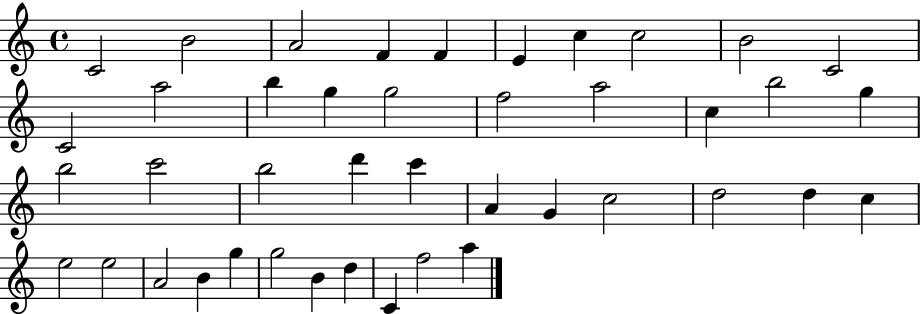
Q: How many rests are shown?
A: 0